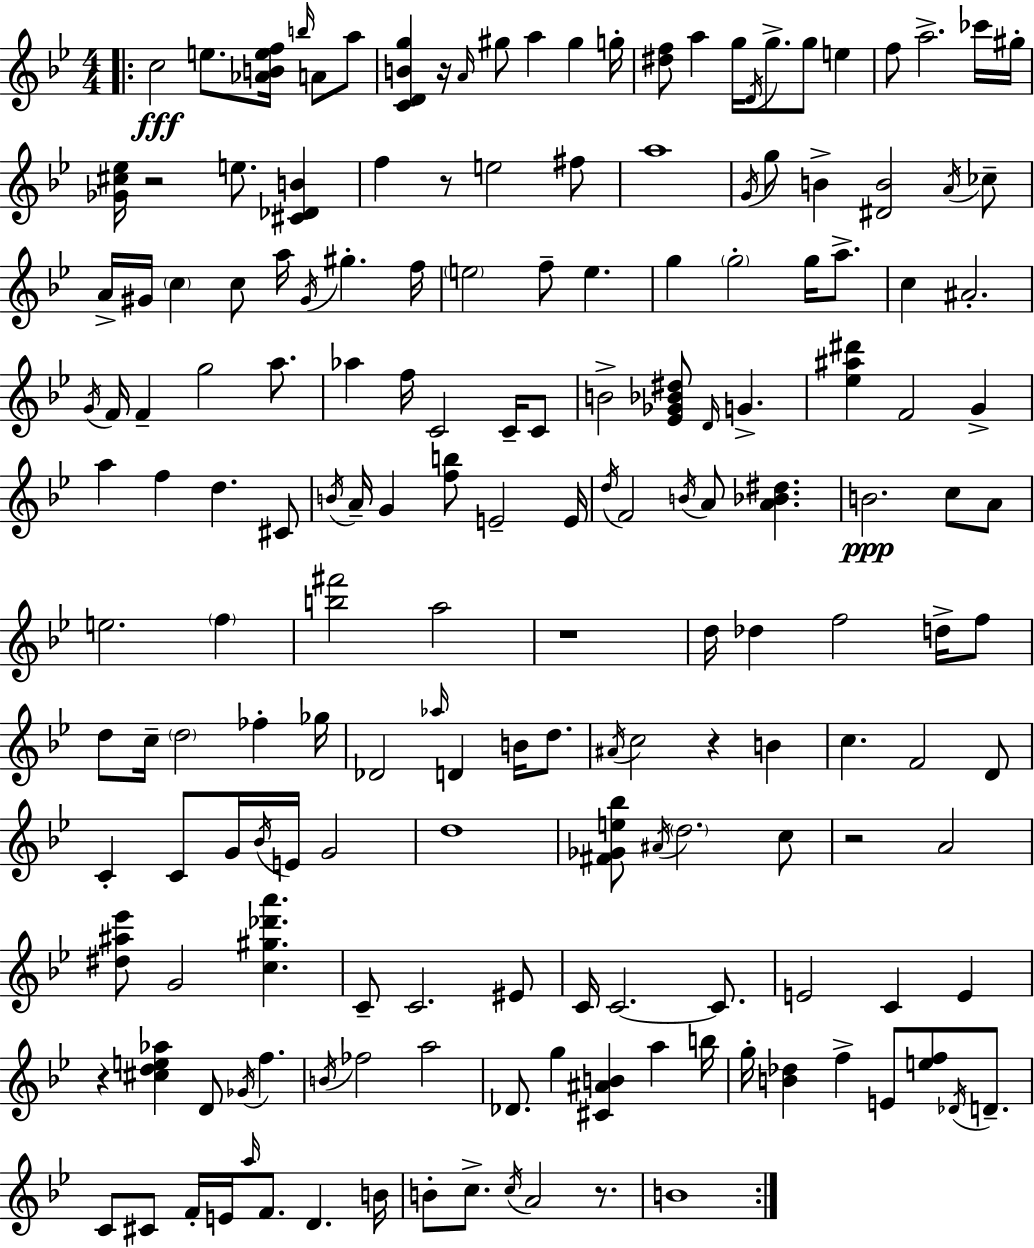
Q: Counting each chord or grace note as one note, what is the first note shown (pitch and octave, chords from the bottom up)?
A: C5